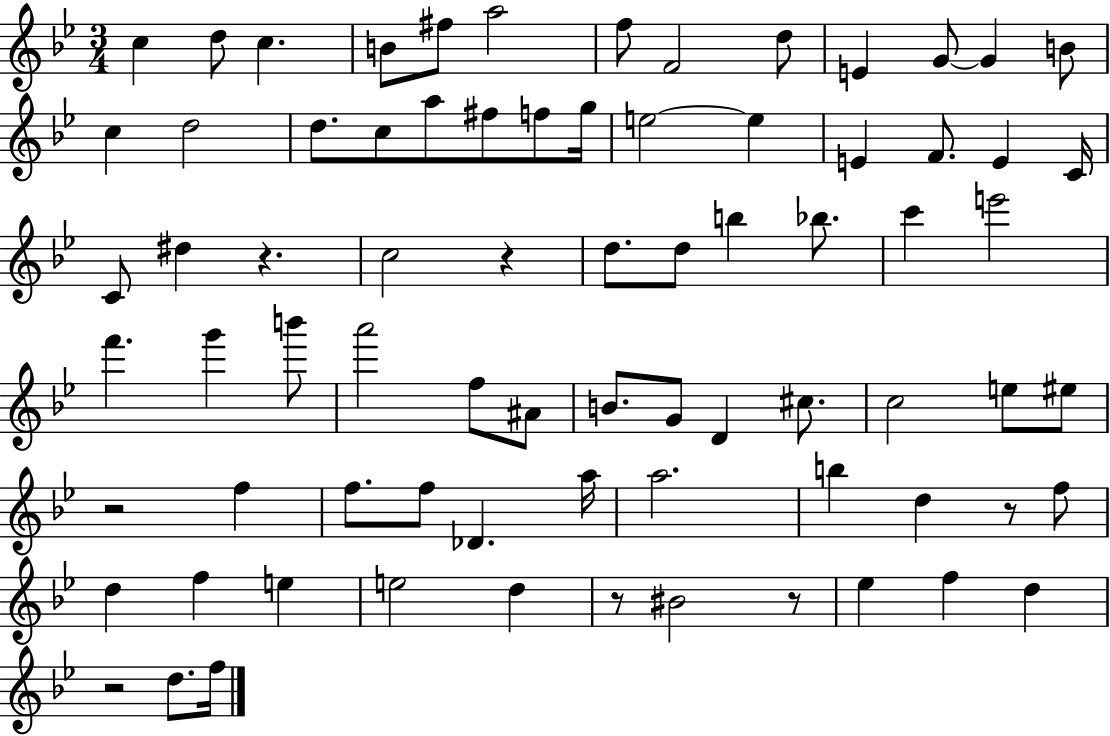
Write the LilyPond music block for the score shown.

{
  \clef treble
  \numericTimeSignature
  \time 3/4
  \key bes \major
  c''4 d''8 c''4. | b'8 fis''8 a''2 | f''8 f'2 d''8 | e'4 g'8~ g'4 b'8 | \break c''4 d''2 | d''8. c''8 a''8 fis''8 f''8 g''16 | e''2~ e''4 | e'4 f'8. e'4 c'16 | \break c'8 dis''4 r4. | c''2 r4 | d''8. d''8 b''4 bes''8. | c'''4 e'''2 | \break f'''4. g'''4 b'''8 | a'''2 f''8 ais'8 | b'8. g'8 d'4 cis''8. | c''2 e''8 eis''8 | \break r2 f''4 | f''8. f''8 des'4. a''16 | a''2. | b''4 d''4 r8 f''8 | \break d''4 f''4 e''4 | e''2 d''4 | r8 bis'2 r8 | ees''4 f''4 d''4 | \break r2 d''8. f''16 | \bar "|."
}